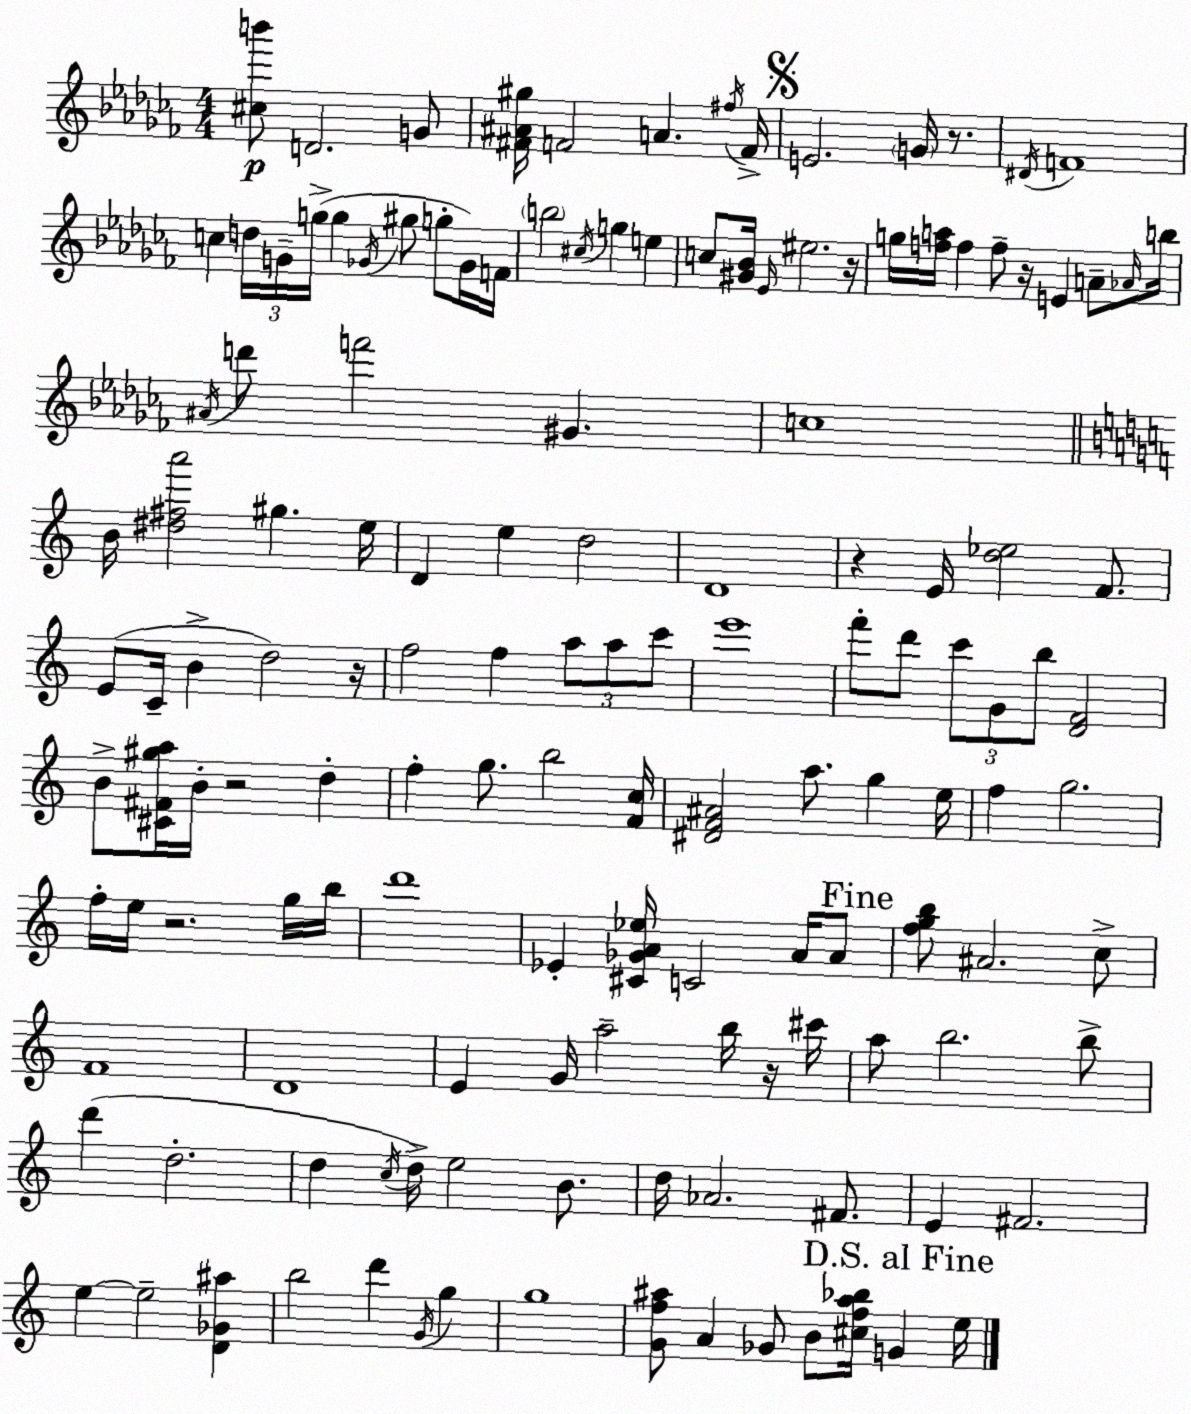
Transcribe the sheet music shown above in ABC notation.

X:1
T:
M:4/4
L:1/8
K:Abm
!p![^c=b'] =D6 =G | [^F^A^g]/2 =F4 =A3 {/^f/2} !accent!=F/2 !segno!| =E6 =G/2 z3/2 | {/^D/2} =F8 |
=c2 (3=d/2 !tenuto!=G/2 (!accent!=g/2 =g2 {/_G/2} ^g .=g _G/2) =F/2 | =b4 {/^c/2} =g2 =e2 | =c [^GB]/2 {E/2} ^e6 z/2 | =g/2 [=f=a]/2 =f2 !tenuto!=f z/2 =E2 !tenuto!=A {_A/2} =b/2 |
{/^A/2} =d' =f'4 ^G3 | =c8 ||
K:Am
B/2 [^d^fa']4 ^g3 e/2 | D2 e2 d4 | D8 | z2 E/2 [d_e]4 F3/2 |
(E !tenuto!C/2 !accent!B2 d4) z/2 | f4 f2 (3a a c' | e'8 | .f' d' (3c' G b [DF]4 |
!accent!B [^C^F^ga]/2 .B/2 z4 .d2 | .f2 g3/2 b4 [Fc]/2 | [^DF^A]4 =a3/2 g2 e/2 | f2 g6 |
.f/2 e/2 z6 g/2 b/2 | d'8 | ._E2 [^C_GA_e]/2 =C4 A/2 A "^Fine"| [fgb] ^A6 !accent!c |
F8 | D8 | E2 G/2 !tenuto!a4 b/2 z/2 ^c'/2 | a b6 !accent!b |
(d'2 .d6 | d2 {/c/2} !accent!d/2) e4 B3/2 | d/2 _A6 ^F3/2 | E2 ^F6 |
e2- !tenuto!e4 [D_G^a]2 | b4 d'2 {/G/2} g2 | g8 | [Gf^a] =A2 _G B [^cf^a_b]/2 =G2 e/2 "^D.S. al Fine"|]